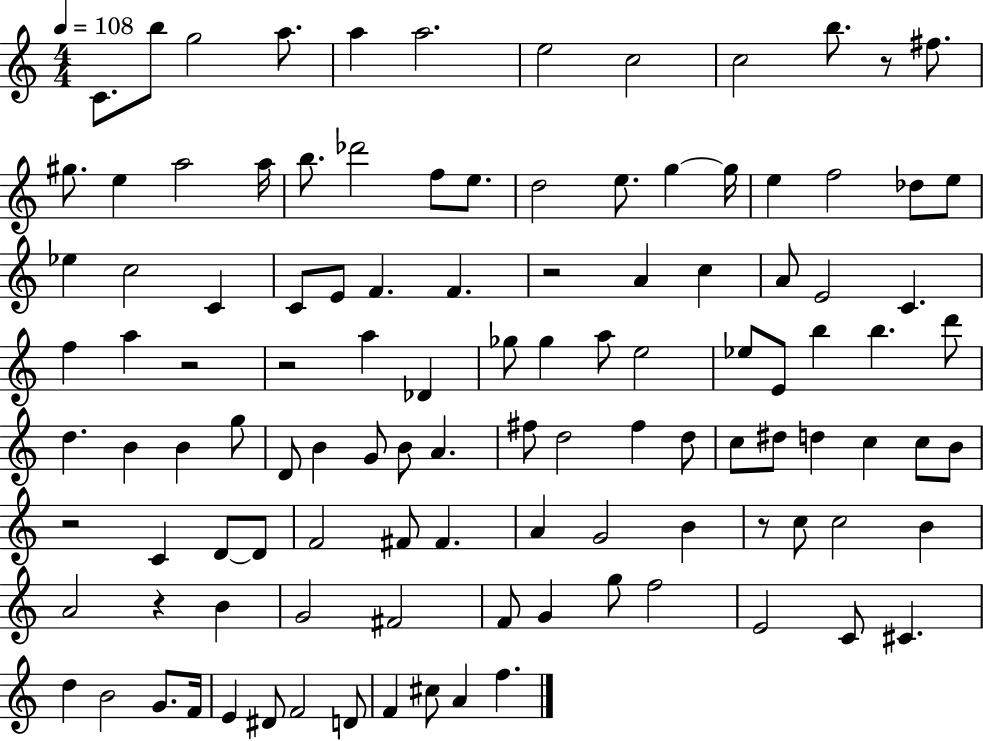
C4/e. B5/e G5/h A5/e. A5/q A5/h. E5/h C5/h C5/h B5/e. R/e F#5/e. G#5/e. E5/q A5/h A5/s B5/e. Db6/h F5/e E5/e. D5/h E5/e. G5/q G5/s E5/q F5/h Db5/e E5/e Eb5/q C5/h C4/q C4/e E4/e F4/q. F4/q. R/h A4/q C5/q A4/e E4/h C4/q. F5/q A5/q R/h R/h A5/q Db4/q Gb5/e Gb5/q A5/e E5/h Eb5/e E4/e B5/q B5/q. D6/e D5/q. B4/q B4/q G5/e D4/e B4/q G4/e B4/e A4/q. F#5/e D5/h F#5/q D5/e C5/e D#5/e D5/q C5/q C5/e B4/e R/h C4/q D4/e D4/e F4/h F#4/e F#4/q. A4/q G4/h B4/q R/e C5/e C5/h B4/q A4/h R/q B4/q G4/h F#4/h F4/e G4/q G5/e F5/h E4/h C4/e C#4/q. D5/q B4/h G4/e. F4/s E4/q D#4/e F4/h D4/e F4/q C#5/e A4/q F5/q.